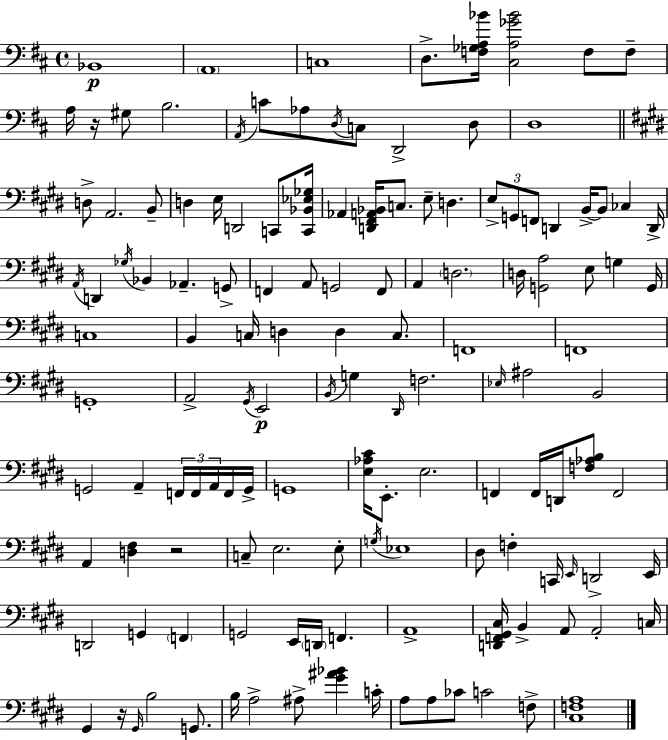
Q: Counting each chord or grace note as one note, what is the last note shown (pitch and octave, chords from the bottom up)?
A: [C#3,F3,A3]